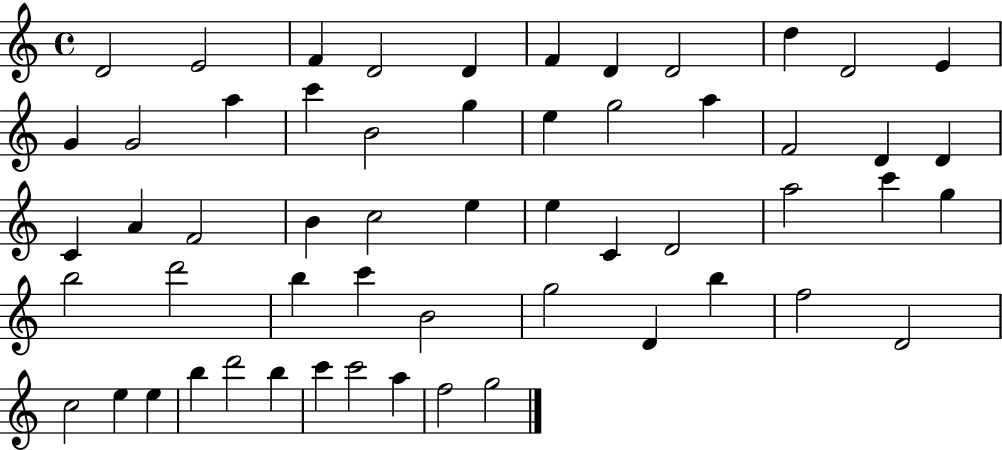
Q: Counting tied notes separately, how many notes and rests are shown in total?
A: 56